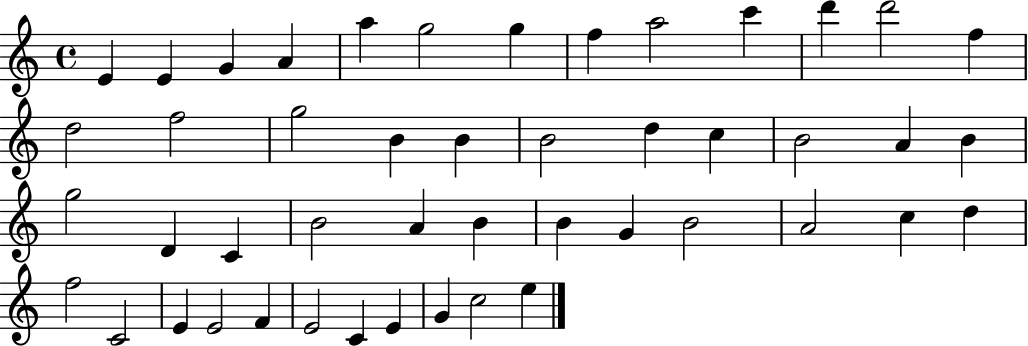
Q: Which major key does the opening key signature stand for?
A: C major